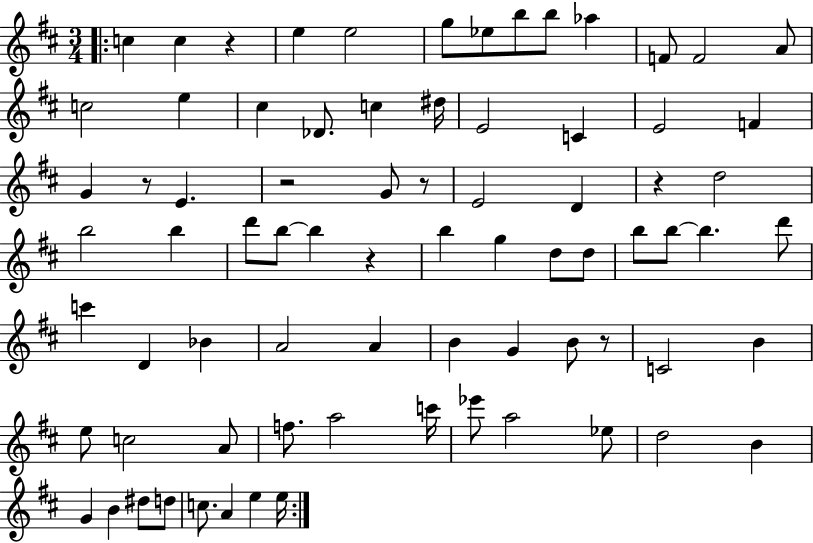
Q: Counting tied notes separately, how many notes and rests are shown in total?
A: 77